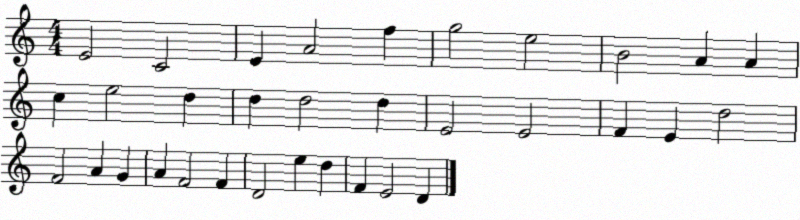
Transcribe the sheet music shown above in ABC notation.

X:1
T:
M:4/4
L:1/8
K:C
E4 C4 | E2 A4 f2 | g4 e4 | B4 A2 A2 |
c2 e4 d2 | d2 d4 d2 | E4 E4 | F2 E2 d4 |
F4 A2 G2 | A2 F4 F2 | D4 e2 d2 | F2 E4 D2 |]